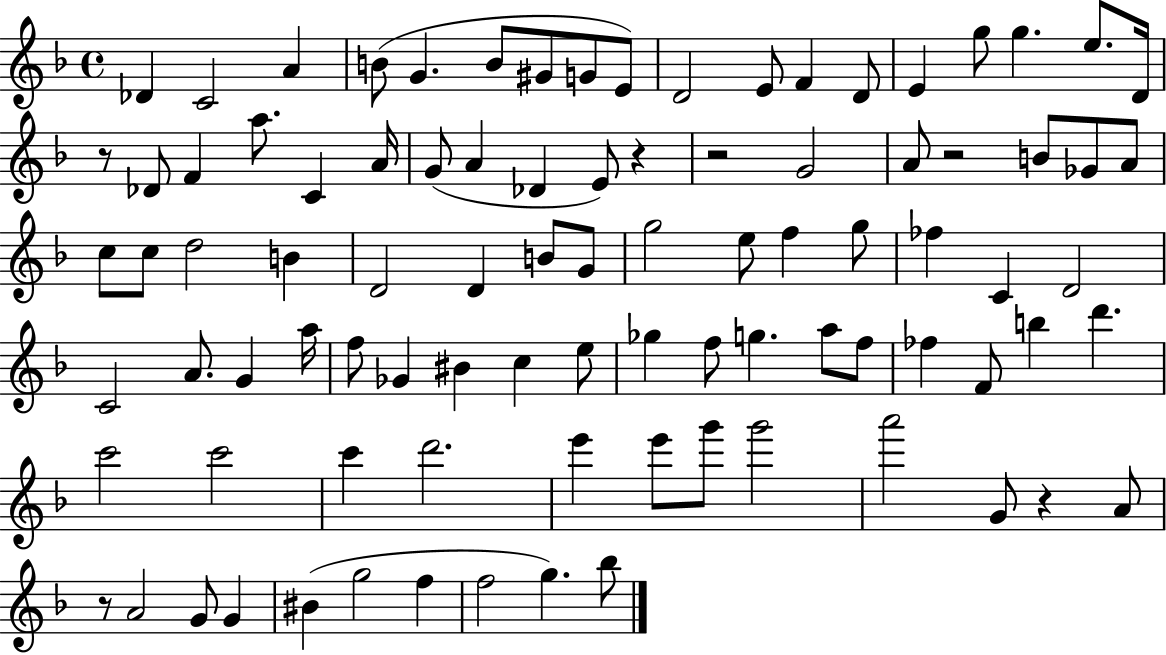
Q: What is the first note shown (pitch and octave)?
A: Db4